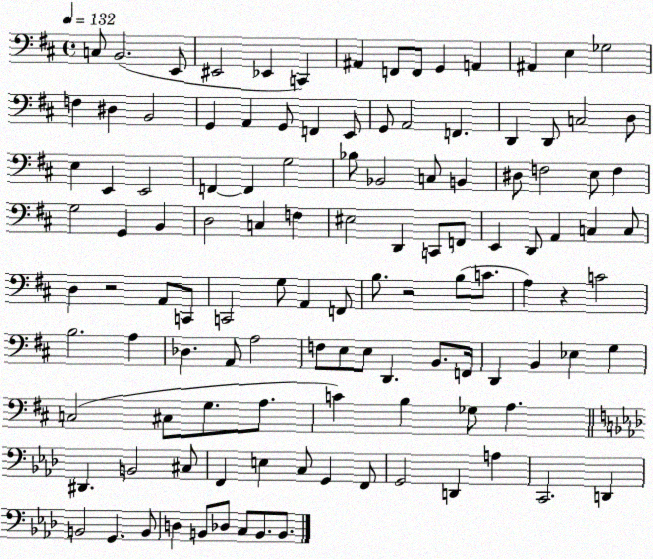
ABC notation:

X:1
T:
M:C
L:1/8
Q:1/4=132
K:D clef=bass
=C, (B,,6 E,, | ^E,,4 _E,,2 =C,,2) | ^A,,2 =F,, =F,, G,,2 =A,,2 | ^A,,2 E,2 _G,4 |
=F,2 ^D,2 B,,4 | G,,2 A,,2 G,, =F,,2 E,, | G,, A,,4 =F,,3 | D,,2 D,, =C,4 D, |
E,2 E,,2 E,,4 | =F,,2- =F,,2 G,4 | _B, _B,,4 =C, =B,,2 | ^D, =F,4 E, =F,2 |
G,4 G,,2 B,,2 | D,4 =C,2 =F,2 | ^E,4 D,,2 =C,, =F,, | E,,2 D,, A,,2 =C,2 =C, |
D,2 z4 A,, =C,, | =C,,4 G, A,,2 =F,, | B,3/2 z4 (B, =C3/2 | A,2) z2 =C4 |
B,6 A,2 | _D,3 A,, A,4 | =F, E, E, D,,3 B,,3/2 =F,,/2 | D,,2 B,,2 _E,2 G,2 |
(=C,4 ^C, G,3/2 A,3/2 | =C2) B,2 _G, A,3 ||
K:Fm clef=bass
^D,,3 =B,,4 ^C, | F,,2 =E,2 C, G,,2 F,, | G,,4 =D,,2 =A,2 | C,,6 =D,,2 |
=B,,4 G,,3 =B,, | =D,2 =B,, _D, C, =B,,3/2 =B,,3/2 |]